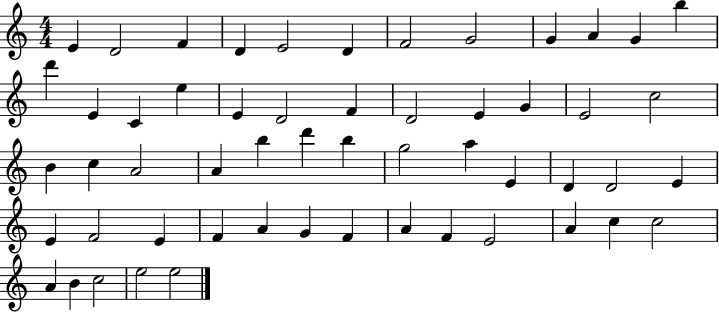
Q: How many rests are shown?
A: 0